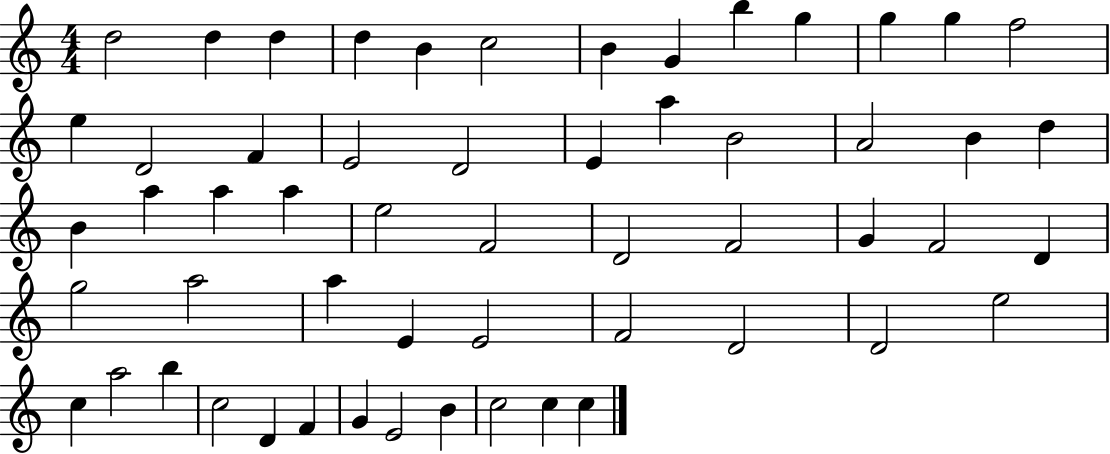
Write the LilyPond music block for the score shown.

{
  \clef treble
  \numericTimeSignature
  \time 4/4
  \key c \major
  d''2 d''4 d''4 | d''4 b'4 c''2 | b'4 g'4 b''4 g''4 | g''4 g''4 f''2 | \break e''4 d'2 f'4 | e'2 d'2 | e'4 a''4 b'2 | a'2 b'4 d''4 | \break b'4 a''4 a''4 a''4 | e''2 f'2 | d'2 f'2 | g'4 f'2 d'4 | \break g''2 a''2 | a''4 e'4 e'2 | f'2 d'2 | d'2 e''2 | \break c''4 a''2 b''4 | c''2 d'4 f'4 | g'4 e'2 b'4 | c''2 c''4 c''4 | \break \bar "|."
}